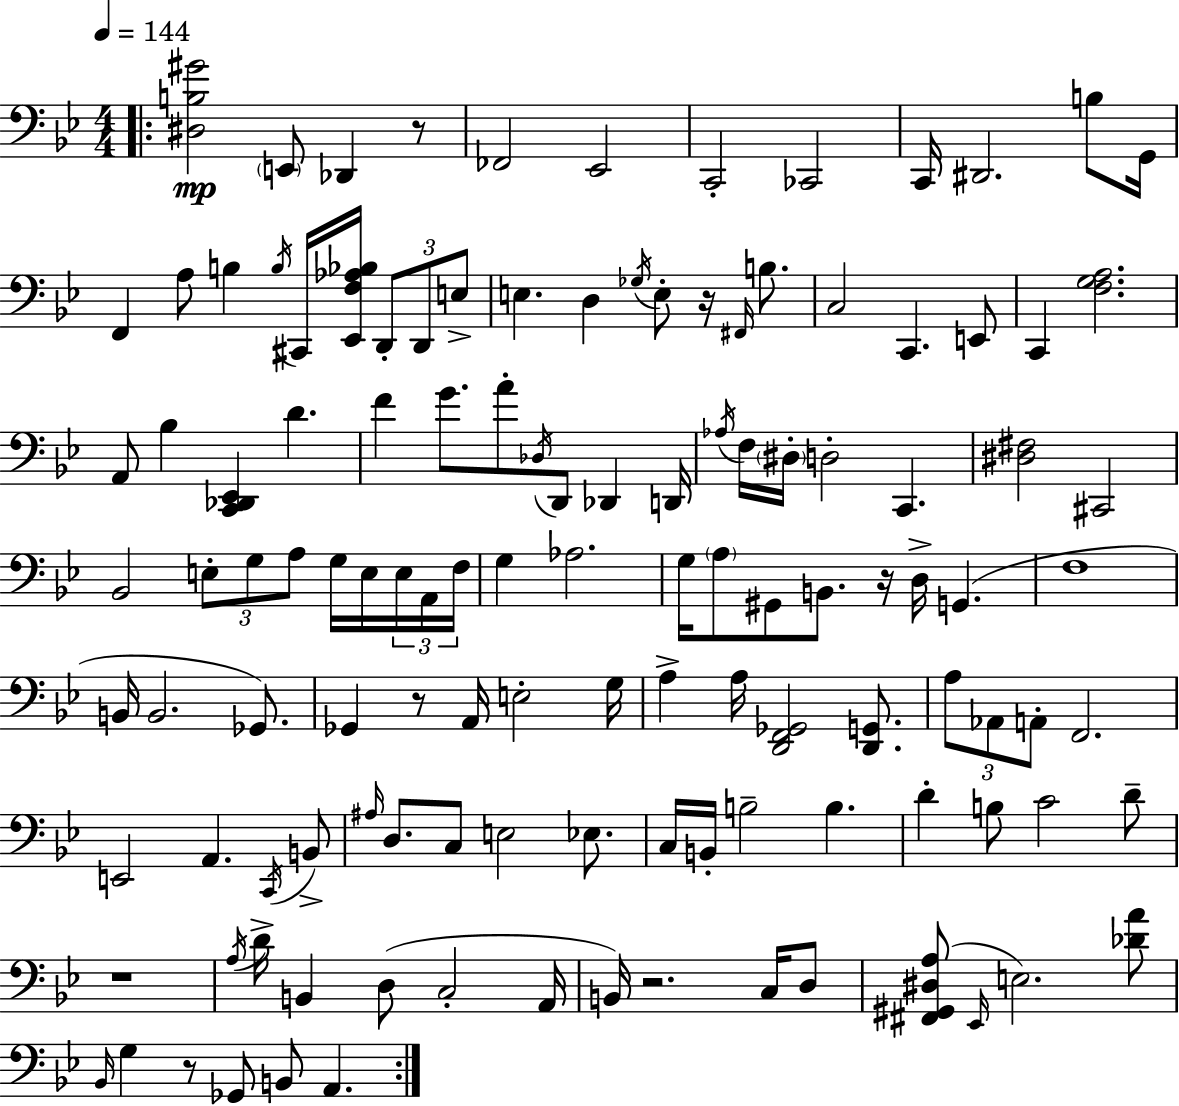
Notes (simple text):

[D#3,B3,G#4]/h E2/e Db2/q R/e Fb2/h Eb2/h C2/h Cb2/h C2/s D#2/h. B3/e G2/s F2/q A3/e B3/q {B3/s} C#2/s [Eb2,F3,Ab3,Bb3]/s 3(D2/e D2/e E3/e) E3/q. D3/q {Gb3/s} E3/e R/s {F#2/s} B3/e. C3/h C2/q. E2/e C2/q [F3,G3,A3]/h. A2/e Bb3/q [C2,Db2,Eb2]/q D4/q. F4/q G4/e. A4/e {Db3/s} D2/e Db2/q D2/s {Ab3/s} F3/s D#3/s D3/h C2/q. [D#3,F#3]/h C#2/h Bb2/h 3(E3/e G3/e A3/e) G3/s E3/s 3(E3/s A2/s F3/s) G3/q Ab3/h. G3/s A3/e G#2/e B2/e. R/s D3/s G2/q. F3/w B2/s B2/h. Gb2/e. Gb2/q R/e A2/s E3/h G3/s A3/q A3/s [D2,F2,Gb2]/h [D2,G2]/e. 3(A3/e Ab2/e A2/e) F2/h. E2/h A2/q. {C2/s} B2/e {A#3/s} D3/e. C3/e E3/h Eb3/e. C3/s B2/s B3/h B3/q. D4/q B3/e C4/h D4/e R/w {A3/s} D4/s B2/q D3/e C3/h A2/s B2/s R/h. C3/s D3/e [F#2,G#2,D#3,A3]/e {Eb2/s} E3/h. [Db4,A4]/e {Bb2/s} G3/q R/e Gb2/e B2/e A2/q.